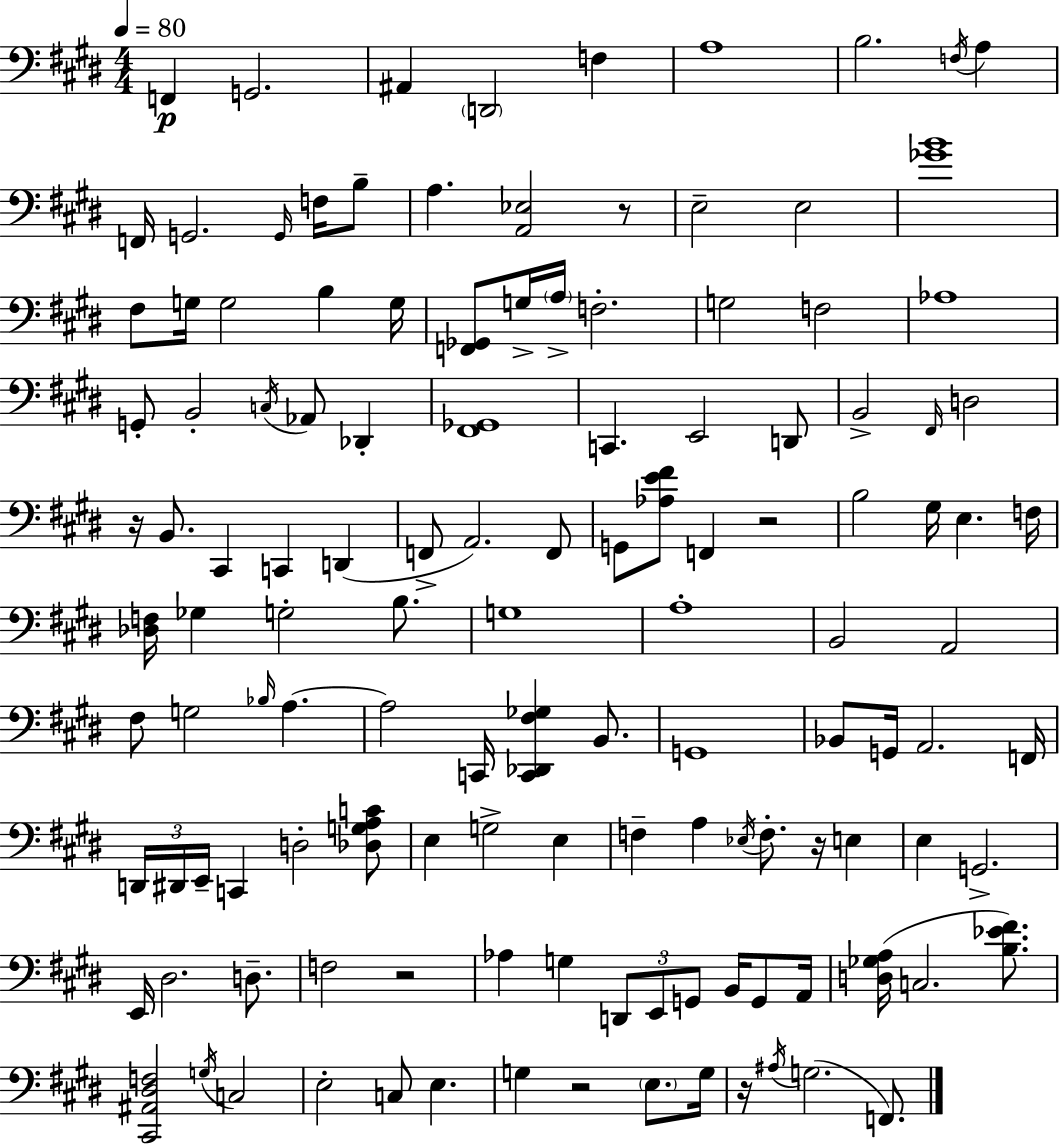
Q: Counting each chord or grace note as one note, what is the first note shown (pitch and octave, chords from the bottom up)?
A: F2